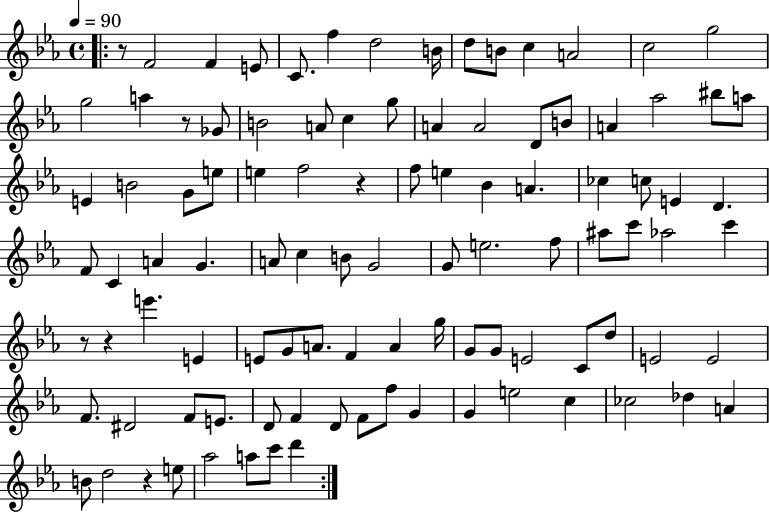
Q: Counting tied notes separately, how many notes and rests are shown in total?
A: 101